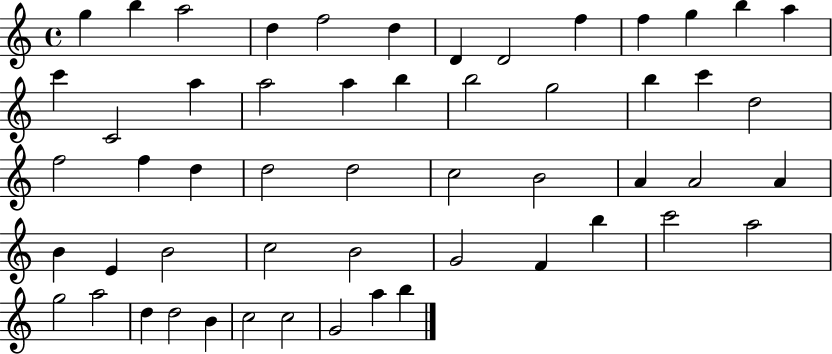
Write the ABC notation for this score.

X:1
T:
M:C
L:1/8
K:C
g2 b2 a4 | d2 f4 d2 | D2 D4 f2 | f2 g2 b2 a2 |
c'2 C4 a2 | a4 a2 b2 | b4 g4 | b2 c'2 d4 |
f4 f2 d2 | d4 d4 | c4 B4 | A2 A4 A2 |
B2 E2 B4 | c4 B4 | G4 F2 b2 | c'4 a4 |
g4 a4 | d2 d4 B2 | c4 c4 | G4 a2 b2 |]